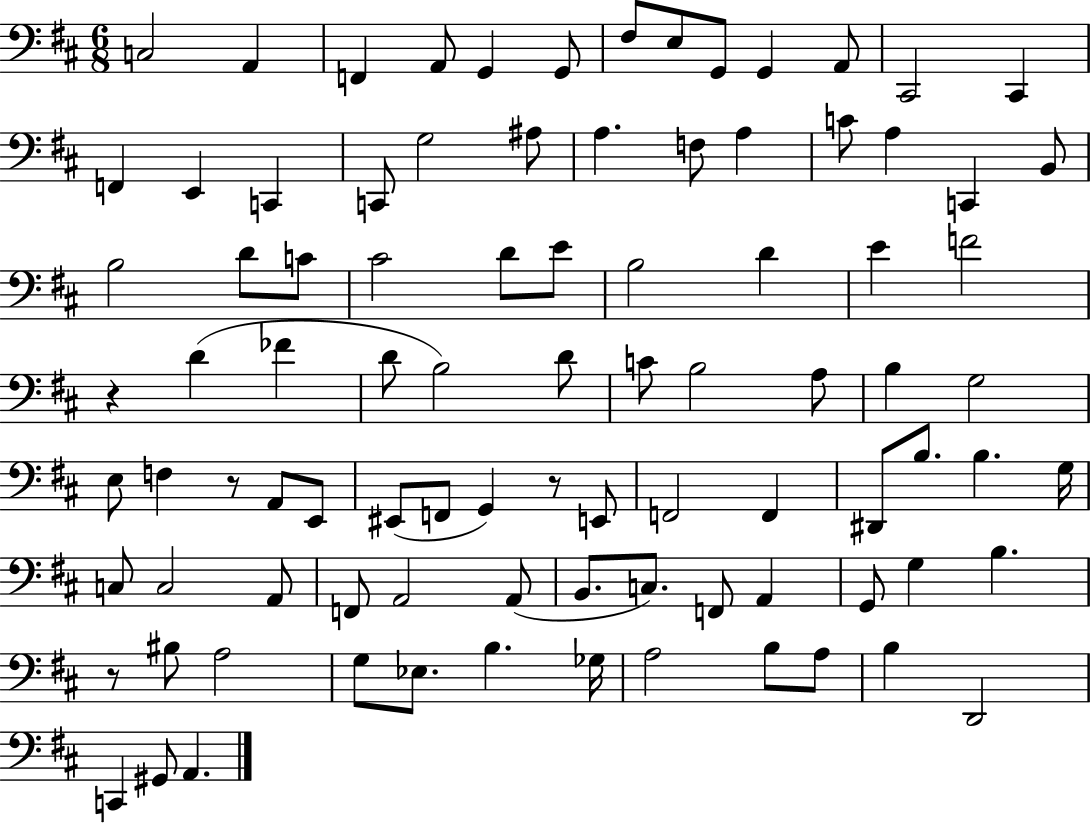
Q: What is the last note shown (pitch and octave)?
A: A2